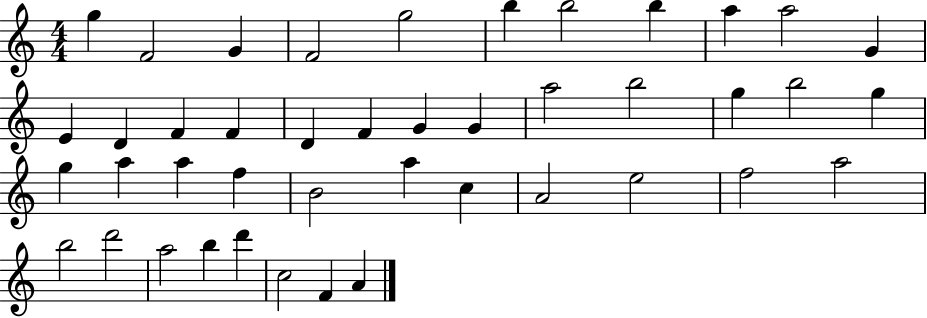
X:1
T:
M:4/4
L:1/8
K:C
g2 F4 G2 | F4 g4 | b2 b4 b2 | a2 a4 G2 |
E2 D2 F2 F2 | D2 F2 G2 G2 | a4 b4 | g2 b4 g2 |
g2 a2 a2 f2 | B4 a2 c2 | A4 e4 | f4 a4 |
b4 d'4 | a4 b2 d'2 | c4 F2 A2 |]